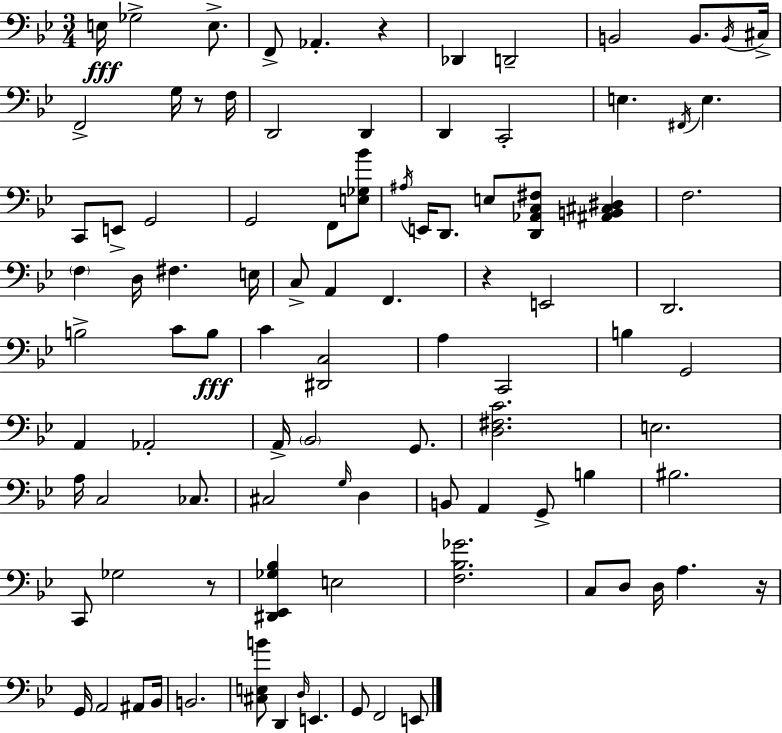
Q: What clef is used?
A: bass